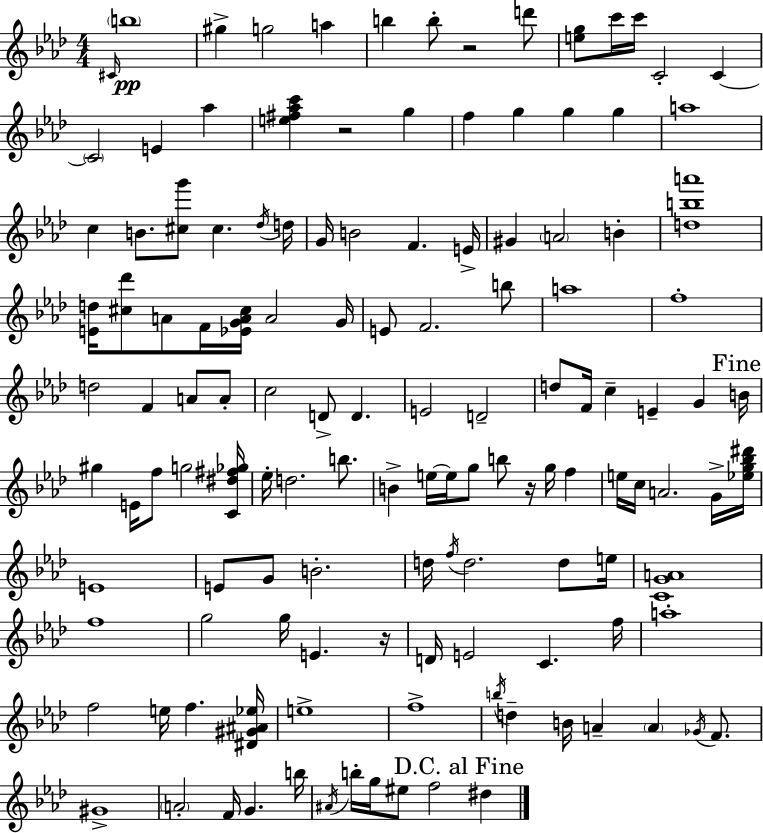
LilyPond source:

{
  \clef treble
  \numericTimeSignature
  \time 4/4
  \key f \minor
  \grace { cis'16 }\pp \parenthesize b''1 | gis''4-> g''2 a''4 | b''4 b''8-. r2 d'''8 | <e'' g''>8 c'''16 c'''16 c'2-. c'4~ | \break \parenthesize c'2 e'4 aes''4 | <e'' fis'' aes'' c'''>4 r2 g''4 | f''4 g''4 g''4 g''4 | a''1 | \break c''4 b'8. <cis'' g'''>8 cis''4. \acciaccatura { des''16 } d''16 | g'16 b'2 f'4. e'16-> | gis'4 \parenthesize a'2 b'4-. | <d'' b'' a'''>1 | \break <e' d''>16 <cis'' des'''>8 a'8 f'16 <ees' g' a' cis''>16 a'2 g'16 | e'8 f'2. b''8 | a''1 | f''1-. | \break d''2 f'4 a'8 a'8-. | c''2 d'8-> d'4. | e'2 d'2-- | d''8 f'16 c''4-- e'4-- g'4 b'16 | \break \once \override Score.RehearsalMark.break-visibility = #begin-of-line-invisible \once \override Score.RehearsalMark.self-alignment-X = #RIGHT \mark "Fine" gis''4 e'16 f''8 g''2 <c' dis'' fis'' ges''>16 | ees''16-. d''2. b''8. | b'4-> e''16~ e''16 g''8 b''8 r16 g''16 f''4 | e''16 c''16 a'2. g'16-> <ees'' g'' bes'' dis'''>16 | \break e'1 | e'8 g'8 b'2.-. | d''16 \acciaccatura { f''16 } d''2. d''8 e''16 | <c' g' a'>1 | \break f''1 | g''2 g''16 e'4. r16 | d'16 e'2 c'4. f''16 | a''1-. | \break f''2 e''16 f''4. <dis' gis' ais' ees''>16 | e''1-> | f''1-> | \acciaccatura { b''16 } d''4-- b'16 a'4-- \parenthesize a'4 \acciaccatura { ges'16 } f'8. | \break gis'1-> | \parenthesize a'2-. f'16 g'4. b''16 | \acciaccatura { ais'16 } b''16-. g''16 eis''8 f''2 dis''4 | \once \override Score.RehearsalMark.break-visibility = #begin-of-line-invisible \once \override Score.RehearsalMark.self-alignment-X = #RIGHT \mark "D.C. al Fine" \bar "|."
}